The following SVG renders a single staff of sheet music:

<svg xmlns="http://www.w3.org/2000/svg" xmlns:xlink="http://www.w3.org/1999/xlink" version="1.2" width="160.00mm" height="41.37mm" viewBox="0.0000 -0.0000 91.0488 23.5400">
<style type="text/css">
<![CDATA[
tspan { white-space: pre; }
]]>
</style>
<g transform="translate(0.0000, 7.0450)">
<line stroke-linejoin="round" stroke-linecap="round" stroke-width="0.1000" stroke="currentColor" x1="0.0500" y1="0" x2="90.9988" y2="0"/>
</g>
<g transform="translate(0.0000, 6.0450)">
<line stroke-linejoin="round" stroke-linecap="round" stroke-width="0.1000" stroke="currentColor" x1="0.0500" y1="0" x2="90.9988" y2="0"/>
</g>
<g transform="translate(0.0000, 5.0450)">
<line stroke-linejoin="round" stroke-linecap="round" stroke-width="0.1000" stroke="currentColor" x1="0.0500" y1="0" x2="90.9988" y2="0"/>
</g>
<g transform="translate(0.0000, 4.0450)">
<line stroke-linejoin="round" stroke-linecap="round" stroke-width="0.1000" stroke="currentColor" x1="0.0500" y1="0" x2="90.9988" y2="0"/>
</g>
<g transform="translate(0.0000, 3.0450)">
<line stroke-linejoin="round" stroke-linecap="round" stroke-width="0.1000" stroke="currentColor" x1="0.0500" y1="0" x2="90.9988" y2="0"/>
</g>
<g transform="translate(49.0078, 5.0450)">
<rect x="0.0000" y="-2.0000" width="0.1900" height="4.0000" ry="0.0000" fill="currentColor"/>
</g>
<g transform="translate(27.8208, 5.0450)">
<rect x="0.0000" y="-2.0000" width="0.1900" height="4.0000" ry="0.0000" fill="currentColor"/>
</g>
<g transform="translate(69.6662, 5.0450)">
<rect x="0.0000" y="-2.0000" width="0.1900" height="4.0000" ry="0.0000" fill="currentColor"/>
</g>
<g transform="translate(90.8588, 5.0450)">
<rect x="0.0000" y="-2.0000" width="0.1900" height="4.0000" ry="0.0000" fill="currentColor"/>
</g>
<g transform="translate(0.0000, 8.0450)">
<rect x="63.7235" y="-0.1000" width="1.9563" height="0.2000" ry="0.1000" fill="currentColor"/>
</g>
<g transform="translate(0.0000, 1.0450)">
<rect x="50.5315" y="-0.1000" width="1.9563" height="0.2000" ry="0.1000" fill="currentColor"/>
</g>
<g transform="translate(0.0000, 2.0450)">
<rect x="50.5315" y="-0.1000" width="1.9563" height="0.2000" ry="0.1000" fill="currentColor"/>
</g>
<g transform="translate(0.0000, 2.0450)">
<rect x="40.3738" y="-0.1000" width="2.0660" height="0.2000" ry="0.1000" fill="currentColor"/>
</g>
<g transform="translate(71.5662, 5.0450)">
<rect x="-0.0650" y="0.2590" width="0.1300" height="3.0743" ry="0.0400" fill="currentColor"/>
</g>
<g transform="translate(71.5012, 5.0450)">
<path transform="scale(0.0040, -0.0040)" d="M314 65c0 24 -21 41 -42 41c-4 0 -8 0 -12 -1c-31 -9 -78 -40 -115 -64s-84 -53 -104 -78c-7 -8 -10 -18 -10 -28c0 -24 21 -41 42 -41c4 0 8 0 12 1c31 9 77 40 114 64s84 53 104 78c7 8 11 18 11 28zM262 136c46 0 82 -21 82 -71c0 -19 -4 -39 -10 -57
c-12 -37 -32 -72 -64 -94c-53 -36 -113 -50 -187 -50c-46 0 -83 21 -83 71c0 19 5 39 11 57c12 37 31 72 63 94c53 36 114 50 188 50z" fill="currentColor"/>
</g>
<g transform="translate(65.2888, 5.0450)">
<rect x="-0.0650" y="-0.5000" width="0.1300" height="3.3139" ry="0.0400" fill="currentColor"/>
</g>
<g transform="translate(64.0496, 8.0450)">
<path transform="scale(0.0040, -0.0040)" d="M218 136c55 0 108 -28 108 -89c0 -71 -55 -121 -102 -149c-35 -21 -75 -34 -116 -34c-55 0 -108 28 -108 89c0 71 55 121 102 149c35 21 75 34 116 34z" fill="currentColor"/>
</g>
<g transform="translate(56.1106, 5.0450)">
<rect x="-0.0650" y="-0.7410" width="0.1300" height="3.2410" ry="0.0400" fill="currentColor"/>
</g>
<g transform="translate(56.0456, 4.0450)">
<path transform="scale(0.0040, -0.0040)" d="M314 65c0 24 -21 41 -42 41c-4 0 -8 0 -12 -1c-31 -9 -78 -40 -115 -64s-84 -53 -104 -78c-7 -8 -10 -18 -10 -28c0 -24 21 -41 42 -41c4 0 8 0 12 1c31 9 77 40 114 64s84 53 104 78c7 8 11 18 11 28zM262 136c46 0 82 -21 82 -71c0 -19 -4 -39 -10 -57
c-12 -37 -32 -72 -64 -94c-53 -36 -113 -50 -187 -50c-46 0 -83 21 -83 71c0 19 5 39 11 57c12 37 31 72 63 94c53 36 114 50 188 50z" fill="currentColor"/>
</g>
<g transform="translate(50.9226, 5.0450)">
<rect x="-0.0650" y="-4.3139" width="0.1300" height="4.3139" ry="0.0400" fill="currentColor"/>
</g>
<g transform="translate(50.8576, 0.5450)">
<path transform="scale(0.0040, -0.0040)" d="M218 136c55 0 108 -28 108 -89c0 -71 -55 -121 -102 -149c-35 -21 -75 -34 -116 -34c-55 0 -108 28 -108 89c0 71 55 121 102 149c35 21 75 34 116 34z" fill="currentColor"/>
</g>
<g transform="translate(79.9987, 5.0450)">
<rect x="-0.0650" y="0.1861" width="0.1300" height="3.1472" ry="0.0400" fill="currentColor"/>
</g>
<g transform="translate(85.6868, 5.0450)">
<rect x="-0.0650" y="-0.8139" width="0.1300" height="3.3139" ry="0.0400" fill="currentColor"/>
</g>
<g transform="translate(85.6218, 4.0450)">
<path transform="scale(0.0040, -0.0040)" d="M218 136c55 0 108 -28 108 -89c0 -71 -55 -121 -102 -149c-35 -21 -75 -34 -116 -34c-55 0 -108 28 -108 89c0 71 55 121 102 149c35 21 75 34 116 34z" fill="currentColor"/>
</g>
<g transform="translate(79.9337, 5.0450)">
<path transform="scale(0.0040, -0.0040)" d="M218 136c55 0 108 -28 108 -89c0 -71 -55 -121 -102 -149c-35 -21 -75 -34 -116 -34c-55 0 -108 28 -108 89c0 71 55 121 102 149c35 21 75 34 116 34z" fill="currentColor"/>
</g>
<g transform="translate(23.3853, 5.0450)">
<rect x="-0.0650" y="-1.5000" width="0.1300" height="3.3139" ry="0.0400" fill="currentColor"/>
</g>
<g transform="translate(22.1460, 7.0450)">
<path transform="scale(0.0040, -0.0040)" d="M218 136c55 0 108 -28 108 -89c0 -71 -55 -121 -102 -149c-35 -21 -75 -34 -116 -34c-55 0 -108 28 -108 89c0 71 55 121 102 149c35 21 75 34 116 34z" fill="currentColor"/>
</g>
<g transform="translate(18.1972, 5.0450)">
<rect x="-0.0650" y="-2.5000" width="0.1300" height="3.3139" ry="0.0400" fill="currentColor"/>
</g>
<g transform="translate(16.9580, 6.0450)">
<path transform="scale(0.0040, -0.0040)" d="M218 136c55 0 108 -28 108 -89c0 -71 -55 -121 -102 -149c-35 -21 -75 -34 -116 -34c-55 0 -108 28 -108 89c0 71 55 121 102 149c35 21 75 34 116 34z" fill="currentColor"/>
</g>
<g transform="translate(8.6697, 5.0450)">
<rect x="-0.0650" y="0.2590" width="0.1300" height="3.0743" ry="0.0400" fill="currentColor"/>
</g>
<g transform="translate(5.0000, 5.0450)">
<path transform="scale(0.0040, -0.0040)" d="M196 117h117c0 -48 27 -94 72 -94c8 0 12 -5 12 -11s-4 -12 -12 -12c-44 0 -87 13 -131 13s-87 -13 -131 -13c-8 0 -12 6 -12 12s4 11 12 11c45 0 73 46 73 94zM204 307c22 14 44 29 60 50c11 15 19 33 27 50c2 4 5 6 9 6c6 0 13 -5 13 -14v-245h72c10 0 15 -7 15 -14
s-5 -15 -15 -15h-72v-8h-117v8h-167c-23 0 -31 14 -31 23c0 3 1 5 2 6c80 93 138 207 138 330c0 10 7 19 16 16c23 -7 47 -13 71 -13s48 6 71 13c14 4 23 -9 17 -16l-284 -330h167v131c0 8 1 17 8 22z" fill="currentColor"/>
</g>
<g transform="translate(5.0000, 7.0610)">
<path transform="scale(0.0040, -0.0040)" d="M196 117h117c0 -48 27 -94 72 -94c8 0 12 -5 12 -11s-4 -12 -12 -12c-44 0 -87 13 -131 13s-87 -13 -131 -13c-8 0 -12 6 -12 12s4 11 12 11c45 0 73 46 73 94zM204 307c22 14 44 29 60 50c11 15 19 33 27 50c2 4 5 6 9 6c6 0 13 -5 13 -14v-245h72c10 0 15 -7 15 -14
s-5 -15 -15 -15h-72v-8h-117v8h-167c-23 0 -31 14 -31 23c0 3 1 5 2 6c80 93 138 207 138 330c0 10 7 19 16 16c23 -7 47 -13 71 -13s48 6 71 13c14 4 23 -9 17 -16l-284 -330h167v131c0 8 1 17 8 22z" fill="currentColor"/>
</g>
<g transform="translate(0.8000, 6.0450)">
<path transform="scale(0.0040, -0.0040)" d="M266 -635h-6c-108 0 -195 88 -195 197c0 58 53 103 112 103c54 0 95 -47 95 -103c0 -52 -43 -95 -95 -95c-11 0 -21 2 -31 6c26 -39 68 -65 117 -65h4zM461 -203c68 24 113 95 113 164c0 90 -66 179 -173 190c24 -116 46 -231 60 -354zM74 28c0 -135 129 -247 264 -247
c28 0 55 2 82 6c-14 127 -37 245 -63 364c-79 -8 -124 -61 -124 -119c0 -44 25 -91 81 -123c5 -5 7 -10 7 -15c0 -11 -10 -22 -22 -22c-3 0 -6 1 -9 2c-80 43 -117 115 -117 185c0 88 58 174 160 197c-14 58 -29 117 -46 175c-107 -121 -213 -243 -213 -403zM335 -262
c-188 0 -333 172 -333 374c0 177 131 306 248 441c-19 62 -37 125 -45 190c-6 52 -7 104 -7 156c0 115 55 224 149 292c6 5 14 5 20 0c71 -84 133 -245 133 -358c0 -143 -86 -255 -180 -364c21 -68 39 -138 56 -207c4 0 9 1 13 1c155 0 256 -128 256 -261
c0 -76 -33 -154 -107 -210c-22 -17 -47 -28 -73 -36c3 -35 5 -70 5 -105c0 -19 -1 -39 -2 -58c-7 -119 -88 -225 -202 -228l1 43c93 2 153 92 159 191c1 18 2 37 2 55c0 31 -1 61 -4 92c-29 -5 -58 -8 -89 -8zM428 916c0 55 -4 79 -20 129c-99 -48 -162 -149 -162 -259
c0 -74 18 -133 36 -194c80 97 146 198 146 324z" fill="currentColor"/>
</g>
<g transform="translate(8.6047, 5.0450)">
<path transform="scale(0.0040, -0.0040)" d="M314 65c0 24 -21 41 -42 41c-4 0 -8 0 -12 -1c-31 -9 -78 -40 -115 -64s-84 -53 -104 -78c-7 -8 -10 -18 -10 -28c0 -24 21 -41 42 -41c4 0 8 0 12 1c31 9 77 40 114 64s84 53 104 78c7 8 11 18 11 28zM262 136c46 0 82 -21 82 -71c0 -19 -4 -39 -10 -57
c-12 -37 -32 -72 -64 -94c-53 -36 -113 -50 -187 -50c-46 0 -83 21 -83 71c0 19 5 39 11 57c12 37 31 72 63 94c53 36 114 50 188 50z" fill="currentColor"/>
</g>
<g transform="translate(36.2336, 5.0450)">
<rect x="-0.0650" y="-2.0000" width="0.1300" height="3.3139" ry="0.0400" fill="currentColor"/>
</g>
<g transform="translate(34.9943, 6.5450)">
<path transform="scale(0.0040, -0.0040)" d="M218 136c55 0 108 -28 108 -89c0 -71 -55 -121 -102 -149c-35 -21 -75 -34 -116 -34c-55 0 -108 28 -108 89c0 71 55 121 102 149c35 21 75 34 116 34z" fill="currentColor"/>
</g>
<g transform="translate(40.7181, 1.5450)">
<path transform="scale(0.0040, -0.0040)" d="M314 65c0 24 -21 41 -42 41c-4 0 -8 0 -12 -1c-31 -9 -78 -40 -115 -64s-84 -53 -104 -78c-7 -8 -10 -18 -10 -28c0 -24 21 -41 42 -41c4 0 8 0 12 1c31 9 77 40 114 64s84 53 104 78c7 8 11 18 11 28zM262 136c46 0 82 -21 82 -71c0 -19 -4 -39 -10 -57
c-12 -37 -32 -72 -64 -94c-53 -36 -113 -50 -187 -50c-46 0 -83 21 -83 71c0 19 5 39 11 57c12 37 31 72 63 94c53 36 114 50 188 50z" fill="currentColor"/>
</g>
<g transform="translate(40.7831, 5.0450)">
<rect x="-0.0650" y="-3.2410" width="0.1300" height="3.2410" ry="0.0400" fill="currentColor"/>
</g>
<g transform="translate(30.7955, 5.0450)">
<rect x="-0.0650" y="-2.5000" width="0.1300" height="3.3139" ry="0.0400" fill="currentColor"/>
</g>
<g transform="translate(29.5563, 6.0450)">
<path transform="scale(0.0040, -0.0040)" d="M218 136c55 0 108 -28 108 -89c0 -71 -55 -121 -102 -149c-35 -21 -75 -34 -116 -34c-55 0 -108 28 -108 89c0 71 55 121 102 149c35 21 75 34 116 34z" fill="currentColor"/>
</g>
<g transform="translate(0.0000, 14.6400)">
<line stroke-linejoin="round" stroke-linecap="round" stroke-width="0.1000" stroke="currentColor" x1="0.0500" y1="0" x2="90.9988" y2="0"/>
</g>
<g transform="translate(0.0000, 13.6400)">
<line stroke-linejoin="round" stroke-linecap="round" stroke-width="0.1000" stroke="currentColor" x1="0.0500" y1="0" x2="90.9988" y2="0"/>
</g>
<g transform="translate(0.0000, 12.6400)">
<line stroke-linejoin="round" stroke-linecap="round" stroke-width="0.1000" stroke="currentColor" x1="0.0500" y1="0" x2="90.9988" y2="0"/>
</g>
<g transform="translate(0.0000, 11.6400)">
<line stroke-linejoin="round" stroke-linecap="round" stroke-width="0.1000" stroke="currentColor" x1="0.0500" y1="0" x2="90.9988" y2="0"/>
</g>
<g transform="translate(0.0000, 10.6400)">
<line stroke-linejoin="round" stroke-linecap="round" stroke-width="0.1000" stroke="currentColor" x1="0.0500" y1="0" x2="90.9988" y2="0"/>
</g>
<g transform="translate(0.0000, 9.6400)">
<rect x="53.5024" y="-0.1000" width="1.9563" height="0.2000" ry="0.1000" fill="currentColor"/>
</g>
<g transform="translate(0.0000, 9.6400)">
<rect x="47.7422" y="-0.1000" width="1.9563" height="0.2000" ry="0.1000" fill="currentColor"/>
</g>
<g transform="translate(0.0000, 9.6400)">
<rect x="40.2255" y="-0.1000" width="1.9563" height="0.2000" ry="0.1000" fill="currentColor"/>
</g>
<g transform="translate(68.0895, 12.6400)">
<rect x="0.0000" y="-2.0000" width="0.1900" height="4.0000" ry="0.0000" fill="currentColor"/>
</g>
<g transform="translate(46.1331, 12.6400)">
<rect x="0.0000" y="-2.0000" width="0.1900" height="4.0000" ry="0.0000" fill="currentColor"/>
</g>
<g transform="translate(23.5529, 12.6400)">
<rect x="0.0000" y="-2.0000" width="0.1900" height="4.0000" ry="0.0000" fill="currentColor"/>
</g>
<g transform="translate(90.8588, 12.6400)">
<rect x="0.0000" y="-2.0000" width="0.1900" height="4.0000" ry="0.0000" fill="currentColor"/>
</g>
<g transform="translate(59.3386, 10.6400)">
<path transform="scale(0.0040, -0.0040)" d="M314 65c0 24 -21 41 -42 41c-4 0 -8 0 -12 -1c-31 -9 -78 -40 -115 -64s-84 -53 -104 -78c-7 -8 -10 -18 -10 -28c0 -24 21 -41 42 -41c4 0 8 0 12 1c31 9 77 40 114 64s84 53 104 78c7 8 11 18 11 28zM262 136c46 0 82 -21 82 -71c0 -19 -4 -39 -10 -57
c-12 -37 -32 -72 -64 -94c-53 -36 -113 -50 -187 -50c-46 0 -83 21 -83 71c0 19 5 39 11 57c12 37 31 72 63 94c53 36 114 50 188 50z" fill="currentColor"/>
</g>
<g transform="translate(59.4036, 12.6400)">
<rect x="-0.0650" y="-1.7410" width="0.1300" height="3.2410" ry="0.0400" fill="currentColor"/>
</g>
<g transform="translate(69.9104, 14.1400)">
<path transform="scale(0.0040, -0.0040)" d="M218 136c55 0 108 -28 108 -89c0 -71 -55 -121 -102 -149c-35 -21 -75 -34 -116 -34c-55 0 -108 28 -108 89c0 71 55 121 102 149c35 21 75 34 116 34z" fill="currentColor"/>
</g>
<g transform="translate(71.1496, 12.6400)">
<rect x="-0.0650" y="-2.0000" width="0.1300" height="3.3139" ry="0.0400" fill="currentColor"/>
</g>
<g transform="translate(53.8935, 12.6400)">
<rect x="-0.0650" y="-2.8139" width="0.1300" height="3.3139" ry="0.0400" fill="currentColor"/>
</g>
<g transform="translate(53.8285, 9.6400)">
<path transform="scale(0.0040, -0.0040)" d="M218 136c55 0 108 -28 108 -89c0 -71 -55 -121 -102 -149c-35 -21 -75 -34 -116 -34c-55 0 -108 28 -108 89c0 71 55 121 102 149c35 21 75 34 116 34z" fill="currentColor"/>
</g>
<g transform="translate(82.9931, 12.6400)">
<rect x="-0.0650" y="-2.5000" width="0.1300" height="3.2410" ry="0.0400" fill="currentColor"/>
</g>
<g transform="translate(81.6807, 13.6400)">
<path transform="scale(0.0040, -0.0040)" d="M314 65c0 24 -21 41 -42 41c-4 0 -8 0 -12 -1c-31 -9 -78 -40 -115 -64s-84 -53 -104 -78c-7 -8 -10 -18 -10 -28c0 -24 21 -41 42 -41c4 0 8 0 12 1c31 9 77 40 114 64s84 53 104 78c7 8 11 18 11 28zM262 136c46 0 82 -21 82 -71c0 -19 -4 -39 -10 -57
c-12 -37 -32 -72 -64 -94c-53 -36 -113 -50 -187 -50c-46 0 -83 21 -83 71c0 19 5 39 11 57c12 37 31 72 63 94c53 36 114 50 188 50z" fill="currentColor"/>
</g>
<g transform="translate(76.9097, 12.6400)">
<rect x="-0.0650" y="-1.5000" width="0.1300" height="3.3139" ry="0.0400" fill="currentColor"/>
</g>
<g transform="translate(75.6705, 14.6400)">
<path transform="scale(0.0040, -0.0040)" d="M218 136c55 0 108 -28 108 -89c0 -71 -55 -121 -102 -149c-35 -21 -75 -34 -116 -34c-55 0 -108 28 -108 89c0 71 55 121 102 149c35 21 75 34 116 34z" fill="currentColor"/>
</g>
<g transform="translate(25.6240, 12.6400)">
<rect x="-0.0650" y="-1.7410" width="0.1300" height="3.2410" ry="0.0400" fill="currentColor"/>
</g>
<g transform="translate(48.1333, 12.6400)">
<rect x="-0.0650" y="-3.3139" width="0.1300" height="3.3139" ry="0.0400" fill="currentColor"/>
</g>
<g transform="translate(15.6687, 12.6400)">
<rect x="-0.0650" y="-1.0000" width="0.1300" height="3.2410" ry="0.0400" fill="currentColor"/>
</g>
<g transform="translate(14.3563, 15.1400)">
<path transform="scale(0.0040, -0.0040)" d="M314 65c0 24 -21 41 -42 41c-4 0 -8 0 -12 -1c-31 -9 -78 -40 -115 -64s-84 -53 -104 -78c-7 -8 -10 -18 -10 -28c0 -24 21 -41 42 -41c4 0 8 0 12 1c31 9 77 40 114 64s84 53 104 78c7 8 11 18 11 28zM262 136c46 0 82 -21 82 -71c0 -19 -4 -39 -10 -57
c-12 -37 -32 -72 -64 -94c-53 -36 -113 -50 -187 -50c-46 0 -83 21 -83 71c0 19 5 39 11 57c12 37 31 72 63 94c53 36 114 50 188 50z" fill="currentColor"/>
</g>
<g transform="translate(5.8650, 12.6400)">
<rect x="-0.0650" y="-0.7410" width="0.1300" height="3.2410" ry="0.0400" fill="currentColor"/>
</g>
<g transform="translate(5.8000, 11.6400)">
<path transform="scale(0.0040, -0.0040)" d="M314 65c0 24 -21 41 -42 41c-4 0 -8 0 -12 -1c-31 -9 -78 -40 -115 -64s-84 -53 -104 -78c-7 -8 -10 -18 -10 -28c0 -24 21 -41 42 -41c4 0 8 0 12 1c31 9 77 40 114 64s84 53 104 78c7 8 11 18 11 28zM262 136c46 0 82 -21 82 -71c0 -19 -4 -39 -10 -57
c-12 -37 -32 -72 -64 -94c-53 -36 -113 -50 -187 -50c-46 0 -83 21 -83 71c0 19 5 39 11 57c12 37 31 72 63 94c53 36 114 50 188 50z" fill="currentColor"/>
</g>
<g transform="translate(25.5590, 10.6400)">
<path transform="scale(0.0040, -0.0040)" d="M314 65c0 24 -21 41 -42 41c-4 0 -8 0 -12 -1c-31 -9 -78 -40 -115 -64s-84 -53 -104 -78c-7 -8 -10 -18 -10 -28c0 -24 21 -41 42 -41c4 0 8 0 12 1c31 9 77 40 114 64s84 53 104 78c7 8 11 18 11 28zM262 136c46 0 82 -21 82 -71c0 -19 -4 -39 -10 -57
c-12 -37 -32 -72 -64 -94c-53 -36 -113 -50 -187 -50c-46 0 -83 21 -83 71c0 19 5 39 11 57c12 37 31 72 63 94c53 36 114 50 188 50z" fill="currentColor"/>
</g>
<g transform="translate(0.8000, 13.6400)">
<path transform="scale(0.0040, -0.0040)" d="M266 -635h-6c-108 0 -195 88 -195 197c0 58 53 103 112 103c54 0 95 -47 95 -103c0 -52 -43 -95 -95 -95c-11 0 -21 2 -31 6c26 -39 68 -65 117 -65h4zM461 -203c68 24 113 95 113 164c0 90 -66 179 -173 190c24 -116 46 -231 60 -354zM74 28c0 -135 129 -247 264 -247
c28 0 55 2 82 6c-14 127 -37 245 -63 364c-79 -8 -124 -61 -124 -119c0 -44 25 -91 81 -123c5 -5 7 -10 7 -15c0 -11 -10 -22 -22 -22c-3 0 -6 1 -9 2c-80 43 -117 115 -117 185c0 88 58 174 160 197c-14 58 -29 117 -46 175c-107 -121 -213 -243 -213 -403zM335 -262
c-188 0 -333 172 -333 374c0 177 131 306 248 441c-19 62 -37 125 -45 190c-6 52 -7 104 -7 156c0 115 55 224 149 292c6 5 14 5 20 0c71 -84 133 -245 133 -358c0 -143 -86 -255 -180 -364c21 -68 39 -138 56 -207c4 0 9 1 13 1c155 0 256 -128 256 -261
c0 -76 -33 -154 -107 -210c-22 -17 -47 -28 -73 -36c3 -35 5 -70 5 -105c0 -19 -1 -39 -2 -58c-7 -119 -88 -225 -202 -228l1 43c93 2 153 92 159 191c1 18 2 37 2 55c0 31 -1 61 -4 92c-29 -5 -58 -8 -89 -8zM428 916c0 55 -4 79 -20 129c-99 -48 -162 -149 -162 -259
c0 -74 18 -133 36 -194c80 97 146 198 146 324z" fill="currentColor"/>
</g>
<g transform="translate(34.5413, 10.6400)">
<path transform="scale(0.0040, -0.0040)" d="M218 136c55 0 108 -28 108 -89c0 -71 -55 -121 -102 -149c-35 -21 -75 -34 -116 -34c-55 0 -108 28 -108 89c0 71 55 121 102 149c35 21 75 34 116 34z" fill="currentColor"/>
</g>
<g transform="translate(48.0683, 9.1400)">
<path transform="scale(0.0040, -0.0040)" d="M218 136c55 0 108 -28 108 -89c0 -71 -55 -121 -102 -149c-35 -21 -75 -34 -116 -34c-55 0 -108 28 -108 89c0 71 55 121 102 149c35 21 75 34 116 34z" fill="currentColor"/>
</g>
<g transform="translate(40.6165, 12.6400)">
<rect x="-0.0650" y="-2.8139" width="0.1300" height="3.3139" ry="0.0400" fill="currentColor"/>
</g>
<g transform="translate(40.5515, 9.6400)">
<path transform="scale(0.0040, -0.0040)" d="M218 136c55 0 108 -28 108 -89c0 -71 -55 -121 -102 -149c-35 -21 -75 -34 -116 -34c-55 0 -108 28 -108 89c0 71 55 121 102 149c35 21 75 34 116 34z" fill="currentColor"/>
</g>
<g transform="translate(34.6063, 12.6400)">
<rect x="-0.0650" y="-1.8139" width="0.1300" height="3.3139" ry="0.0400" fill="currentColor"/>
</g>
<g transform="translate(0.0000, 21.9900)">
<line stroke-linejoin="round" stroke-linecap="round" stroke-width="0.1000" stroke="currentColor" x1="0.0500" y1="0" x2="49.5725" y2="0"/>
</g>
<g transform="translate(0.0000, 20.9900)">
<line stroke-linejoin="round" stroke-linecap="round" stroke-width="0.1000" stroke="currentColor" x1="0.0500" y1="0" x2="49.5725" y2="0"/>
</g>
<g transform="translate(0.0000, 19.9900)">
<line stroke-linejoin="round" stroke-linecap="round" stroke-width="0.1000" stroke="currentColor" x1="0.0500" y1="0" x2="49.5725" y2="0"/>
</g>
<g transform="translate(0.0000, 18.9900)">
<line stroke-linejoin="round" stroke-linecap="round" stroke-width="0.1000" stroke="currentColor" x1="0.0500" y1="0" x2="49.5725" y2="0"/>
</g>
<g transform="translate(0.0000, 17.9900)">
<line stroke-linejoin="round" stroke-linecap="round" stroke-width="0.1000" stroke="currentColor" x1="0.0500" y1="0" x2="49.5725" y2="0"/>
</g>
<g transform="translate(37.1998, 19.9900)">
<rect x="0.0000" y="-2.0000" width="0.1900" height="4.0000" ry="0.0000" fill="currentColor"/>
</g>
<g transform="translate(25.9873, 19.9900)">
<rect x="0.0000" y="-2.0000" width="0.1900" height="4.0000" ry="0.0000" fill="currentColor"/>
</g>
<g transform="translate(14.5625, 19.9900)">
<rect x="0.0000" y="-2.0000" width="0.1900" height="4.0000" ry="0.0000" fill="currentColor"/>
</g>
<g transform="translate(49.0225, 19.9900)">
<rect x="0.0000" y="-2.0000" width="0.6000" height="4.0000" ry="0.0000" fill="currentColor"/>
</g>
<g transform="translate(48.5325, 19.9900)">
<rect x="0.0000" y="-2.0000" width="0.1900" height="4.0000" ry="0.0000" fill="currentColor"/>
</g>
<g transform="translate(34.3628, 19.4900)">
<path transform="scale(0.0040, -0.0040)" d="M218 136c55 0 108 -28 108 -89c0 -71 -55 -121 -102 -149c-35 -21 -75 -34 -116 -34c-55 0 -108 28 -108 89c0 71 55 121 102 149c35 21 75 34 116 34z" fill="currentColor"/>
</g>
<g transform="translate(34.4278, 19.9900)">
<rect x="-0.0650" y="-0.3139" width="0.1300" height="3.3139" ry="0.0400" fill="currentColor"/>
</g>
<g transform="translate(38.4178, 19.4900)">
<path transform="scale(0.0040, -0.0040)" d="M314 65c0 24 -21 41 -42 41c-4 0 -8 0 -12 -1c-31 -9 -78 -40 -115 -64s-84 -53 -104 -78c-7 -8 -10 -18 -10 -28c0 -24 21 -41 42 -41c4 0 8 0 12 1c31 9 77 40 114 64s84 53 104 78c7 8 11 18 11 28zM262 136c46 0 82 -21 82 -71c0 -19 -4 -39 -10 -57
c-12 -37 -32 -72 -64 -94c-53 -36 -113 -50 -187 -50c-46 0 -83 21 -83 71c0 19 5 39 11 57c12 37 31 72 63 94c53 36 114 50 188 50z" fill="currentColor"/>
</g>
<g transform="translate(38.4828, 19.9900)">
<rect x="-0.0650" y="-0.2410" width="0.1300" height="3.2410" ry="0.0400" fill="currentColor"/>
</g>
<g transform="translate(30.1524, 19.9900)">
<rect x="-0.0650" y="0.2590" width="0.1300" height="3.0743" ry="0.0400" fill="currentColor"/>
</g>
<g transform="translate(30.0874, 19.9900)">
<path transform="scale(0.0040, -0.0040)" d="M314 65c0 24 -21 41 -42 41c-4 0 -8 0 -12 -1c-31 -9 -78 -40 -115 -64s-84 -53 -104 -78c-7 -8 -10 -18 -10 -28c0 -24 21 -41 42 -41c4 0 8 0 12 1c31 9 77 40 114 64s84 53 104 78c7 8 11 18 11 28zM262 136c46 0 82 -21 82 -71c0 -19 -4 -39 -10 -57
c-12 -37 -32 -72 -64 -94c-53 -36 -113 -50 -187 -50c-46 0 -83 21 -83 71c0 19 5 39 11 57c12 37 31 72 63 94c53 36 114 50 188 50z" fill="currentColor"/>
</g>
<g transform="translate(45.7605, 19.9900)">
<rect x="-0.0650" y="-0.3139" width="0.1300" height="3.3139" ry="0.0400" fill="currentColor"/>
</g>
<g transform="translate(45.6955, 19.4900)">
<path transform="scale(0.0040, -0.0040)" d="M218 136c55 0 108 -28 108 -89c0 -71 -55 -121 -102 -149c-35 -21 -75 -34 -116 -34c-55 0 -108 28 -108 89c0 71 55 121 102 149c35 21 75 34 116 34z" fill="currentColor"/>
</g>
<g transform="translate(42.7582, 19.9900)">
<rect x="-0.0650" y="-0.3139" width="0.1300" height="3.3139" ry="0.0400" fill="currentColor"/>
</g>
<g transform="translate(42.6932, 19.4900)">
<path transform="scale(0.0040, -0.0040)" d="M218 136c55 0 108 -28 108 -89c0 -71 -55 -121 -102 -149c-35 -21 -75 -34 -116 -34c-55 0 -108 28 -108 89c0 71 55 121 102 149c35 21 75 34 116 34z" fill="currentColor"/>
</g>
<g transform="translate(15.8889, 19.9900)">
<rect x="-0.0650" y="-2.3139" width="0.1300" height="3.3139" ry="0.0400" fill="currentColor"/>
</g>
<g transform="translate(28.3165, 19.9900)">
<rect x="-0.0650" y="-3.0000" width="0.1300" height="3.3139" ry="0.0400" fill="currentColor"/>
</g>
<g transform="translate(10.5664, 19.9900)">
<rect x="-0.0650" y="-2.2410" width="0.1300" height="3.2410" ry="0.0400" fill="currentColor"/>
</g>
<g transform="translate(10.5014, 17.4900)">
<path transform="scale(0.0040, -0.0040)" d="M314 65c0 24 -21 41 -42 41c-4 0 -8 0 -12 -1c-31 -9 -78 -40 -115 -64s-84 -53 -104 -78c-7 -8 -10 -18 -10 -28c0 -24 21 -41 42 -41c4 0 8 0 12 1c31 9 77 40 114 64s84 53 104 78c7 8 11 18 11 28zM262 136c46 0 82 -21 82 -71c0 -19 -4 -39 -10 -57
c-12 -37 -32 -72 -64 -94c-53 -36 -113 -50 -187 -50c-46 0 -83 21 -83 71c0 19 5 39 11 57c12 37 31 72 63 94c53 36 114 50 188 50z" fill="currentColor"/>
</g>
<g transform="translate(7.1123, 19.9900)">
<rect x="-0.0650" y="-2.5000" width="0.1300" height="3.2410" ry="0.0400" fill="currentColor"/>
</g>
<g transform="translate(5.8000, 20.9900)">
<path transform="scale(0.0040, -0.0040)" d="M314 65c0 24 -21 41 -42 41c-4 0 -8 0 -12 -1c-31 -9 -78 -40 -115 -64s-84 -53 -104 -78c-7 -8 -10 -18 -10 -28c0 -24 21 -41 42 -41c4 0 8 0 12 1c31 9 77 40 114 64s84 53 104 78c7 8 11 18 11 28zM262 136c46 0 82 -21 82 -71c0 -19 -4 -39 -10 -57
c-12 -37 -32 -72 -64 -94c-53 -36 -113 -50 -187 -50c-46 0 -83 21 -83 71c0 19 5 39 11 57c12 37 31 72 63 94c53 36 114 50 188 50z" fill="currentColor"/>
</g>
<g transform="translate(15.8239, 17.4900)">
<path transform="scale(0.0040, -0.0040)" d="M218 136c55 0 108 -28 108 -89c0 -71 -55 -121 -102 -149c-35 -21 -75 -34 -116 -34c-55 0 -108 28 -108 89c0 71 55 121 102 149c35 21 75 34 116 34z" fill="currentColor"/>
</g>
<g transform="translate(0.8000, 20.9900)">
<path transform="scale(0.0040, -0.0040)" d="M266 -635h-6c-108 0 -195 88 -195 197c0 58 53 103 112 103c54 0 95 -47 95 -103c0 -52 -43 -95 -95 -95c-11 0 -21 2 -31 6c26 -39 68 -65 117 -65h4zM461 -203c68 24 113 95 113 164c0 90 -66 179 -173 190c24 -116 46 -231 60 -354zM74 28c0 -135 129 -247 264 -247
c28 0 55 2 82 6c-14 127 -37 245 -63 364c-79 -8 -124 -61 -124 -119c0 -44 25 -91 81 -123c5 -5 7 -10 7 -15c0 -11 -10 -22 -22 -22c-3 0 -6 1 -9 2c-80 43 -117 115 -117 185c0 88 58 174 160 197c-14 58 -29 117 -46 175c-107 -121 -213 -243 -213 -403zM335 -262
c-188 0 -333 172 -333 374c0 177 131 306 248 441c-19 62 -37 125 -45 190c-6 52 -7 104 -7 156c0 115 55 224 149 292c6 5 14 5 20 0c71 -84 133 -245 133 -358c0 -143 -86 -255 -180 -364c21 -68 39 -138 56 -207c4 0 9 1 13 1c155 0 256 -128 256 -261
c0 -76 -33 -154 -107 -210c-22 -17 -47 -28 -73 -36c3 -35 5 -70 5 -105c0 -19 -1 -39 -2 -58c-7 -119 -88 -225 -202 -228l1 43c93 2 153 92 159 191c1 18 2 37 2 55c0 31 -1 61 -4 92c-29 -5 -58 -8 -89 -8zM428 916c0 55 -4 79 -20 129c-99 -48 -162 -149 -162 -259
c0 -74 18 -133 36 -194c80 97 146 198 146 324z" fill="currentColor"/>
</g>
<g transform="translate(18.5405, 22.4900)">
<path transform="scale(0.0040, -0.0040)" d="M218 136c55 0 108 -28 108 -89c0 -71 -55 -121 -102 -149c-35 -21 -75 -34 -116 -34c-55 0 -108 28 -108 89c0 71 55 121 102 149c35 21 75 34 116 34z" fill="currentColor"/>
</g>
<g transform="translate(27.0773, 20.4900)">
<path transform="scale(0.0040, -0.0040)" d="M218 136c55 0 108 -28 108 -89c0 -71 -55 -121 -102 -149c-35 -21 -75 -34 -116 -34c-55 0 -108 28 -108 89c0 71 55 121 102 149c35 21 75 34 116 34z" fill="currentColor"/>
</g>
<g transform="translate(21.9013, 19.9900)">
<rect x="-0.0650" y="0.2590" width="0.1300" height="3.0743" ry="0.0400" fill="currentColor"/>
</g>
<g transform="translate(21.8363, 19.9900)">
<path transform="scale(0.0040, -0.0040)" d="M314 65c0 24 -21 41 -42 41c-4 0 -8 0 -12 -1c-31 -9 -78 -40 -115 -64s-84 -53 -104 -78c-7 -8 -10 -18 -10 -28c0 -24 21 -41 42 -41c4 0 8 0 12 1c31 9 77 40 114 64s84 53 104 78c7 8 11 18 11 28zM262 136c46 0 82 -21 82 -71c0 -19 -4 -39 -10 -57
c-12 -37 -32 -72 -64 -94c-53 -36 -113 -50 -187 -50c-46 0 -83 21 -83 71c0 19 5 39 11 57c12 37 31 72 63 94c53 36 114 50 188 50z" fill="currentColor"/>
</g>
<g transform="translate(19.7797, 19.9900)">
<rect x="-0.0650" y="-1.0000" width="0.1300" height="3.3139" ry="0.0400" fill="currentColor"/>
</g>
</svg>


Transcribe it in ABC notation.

X:1
T:
M:4/4
L:1/8
K:C
B4 G2 E2 | G2 F2 b4 | d'2 d4 C2 | B4 B2 d2 |
d4 D4 | f4 f2 a2 | b2 a2 f4 | F2 E2 G4 |
G4 g4 | g2 D2 B4 | A2 B4 c2 | c4 c2 c2 |]